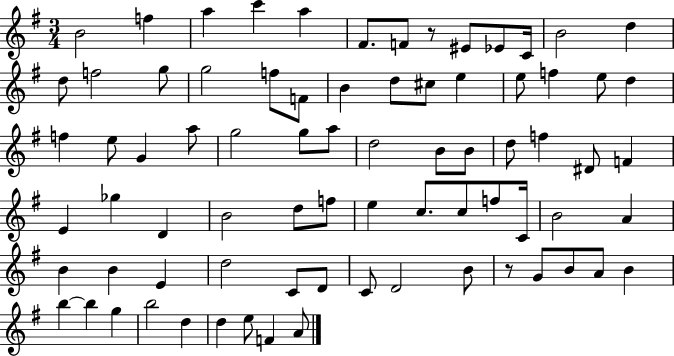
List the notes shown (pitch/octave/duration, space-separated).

B4/h F5/q A5/q C6/q A5/q F#4/e. F4/e R/e E#4/e Eb4/e C4/s B4/h D5/q D5/e F5/h G5/e G5/h F5/e F4/e B4/q D5/e C#5/e E5/q E5/e F5/q E5/e D5/q F5/q E5/e G4/q A5/e G5/h G5/e A5/e D5/h B4/e B4/e D5/e F5/q D#4/e F4/q E4/q Gb5/q D4/q B4/h D5/e F5/e E5/q C5/e. C5/e F5/e C4/s B4/h A4/q B4/q B4/q E4/q D5/h C4/e D4/e C4/e D4/h B4/e R/e G4/e B4/e A4/e B4/q B5/q B5/q G5/q B5/h D5/q D5/q E5/e F4/q A4/e